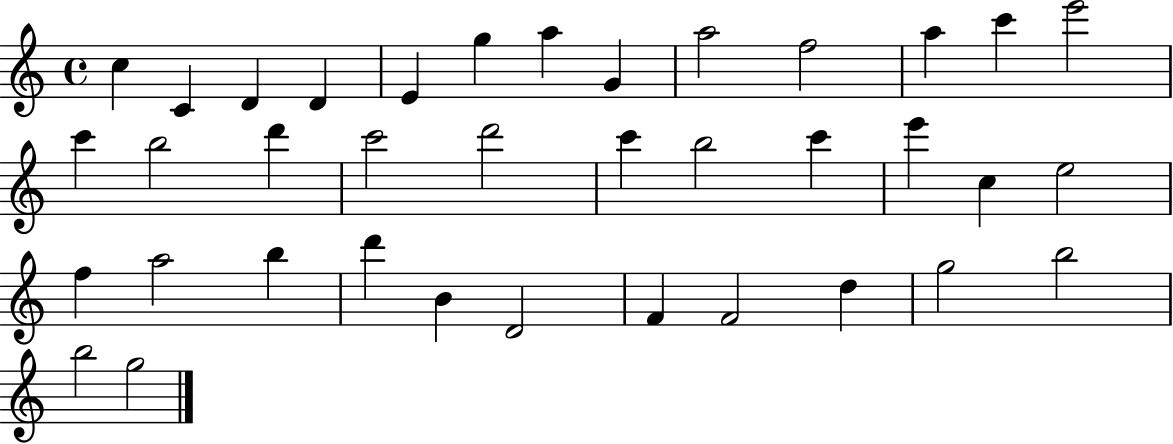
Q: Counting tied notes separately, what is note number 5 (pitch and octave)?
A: E4